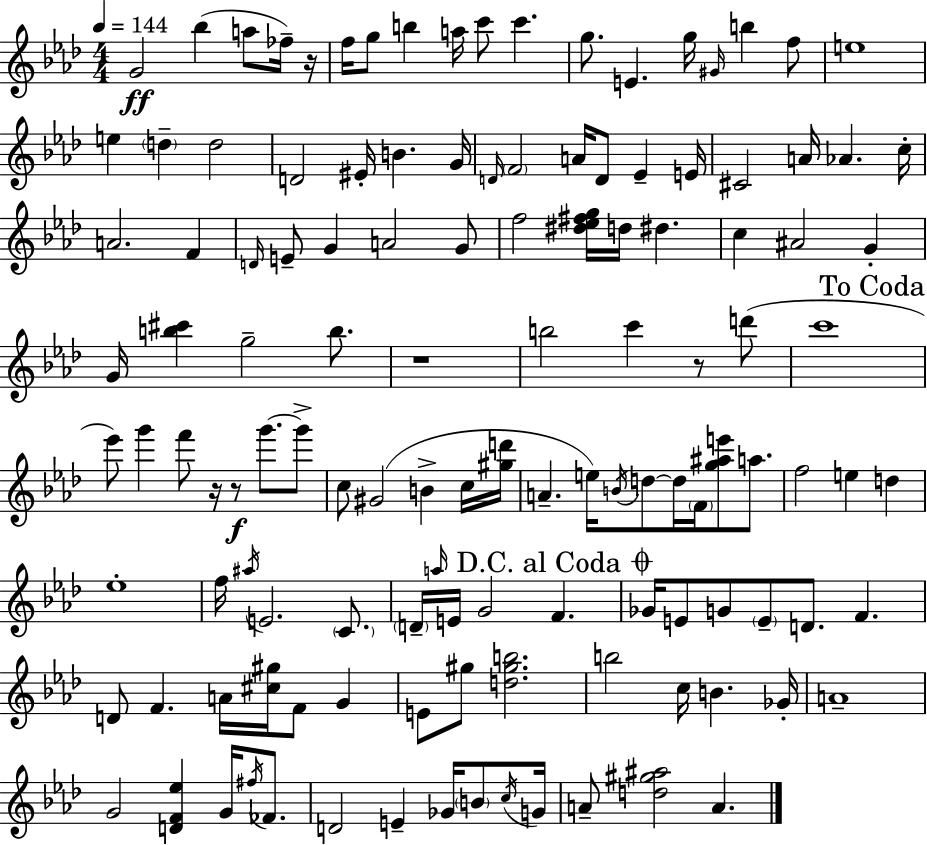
{
  \clef treble
  \numericTimeSignature
  \time 4/4
  \key aes \major
  \tempo 4 = 144
  g'2\ff bes''4( a''8 fes''16--) r16 | f''16 g''8 b''4 a''16 c'''8 c'''4. | g''8. e'4. g''16 \grace { gis'16 } b''4 f''8 | e''1 | \break e''4 \parenthesize d''4-- d''2 | d'2 eis'16-. b'4. g'16 | \grace { d'16 } \parenthesize f'2 a'16 d'8 ees'4-- e'16 | cis'2 a'16 aes'4. c''16-. | \break a'2. f'4 | \grace { d'16 } e'8-- g'4 a'2 g'8 | f''2 <dis'' ees'' fis'' g''>16 d''16 dis''4. | c''4 ais'2 g'4-. | \break g'16 <b'' cis'''>4 g''2-- b''8. | r1 | b''2 c'''4 r8 d'''8( | c'''1 | \break \once \override Score.RehearsalMark.break-visibility = #begin-of-line-invisible \once \override Score.RehearsalMark.self-alignment-X = #RIGHT \mark "To Coda" ees'''8) g'''4 f'''8 r16 r8\f g'''8.~ g'''8-> | c''8 gis'2( b'4-> c''16 <gis'' d'''>16 | a'4.-- e''16) \acciaccatura { b'16 } d''8~ d''16 \parenthesize f'16 <g'' ais'' e'''>8 a''8. | f''2 e''4 d''4 | \break ees''1-. | f''16 \acciaccatura { ais''16 } e'2. \parenthesize c'8. | \parenthesize d'16-- \grace { a''16 } e'16 g'2 f'4. | \once \override Score.RehearsalMark.break-visibility = #begin-of-line-invisible \once \override Score.RehearsalMark.self-alignment-X = #RIGHT \mark "D.C. al Coda" <>^\markup { \musicglyph "scripts.coda" } ges'16 e'8 g'8 \parenthesize e'8-- d'8. f'4. | \break d'8 f'4. a'16 <cis'' gis''>16 f'8 g'4 | e'8 gis''8 <d'' gis'' b''>2. | b''2 c''16 b'4. ges'16-. | a'1-- | \break g'2 <d' f' ees''>4 g'16 \acciaccatura { fis''16 } fes'8. | d'2 e'4-- ges'16 \parenthesize b'8 \acciaccatura { c''16 } g'16 | a'8-- <d'' gis'' ais''>2 a'4. | \bar "|."
}